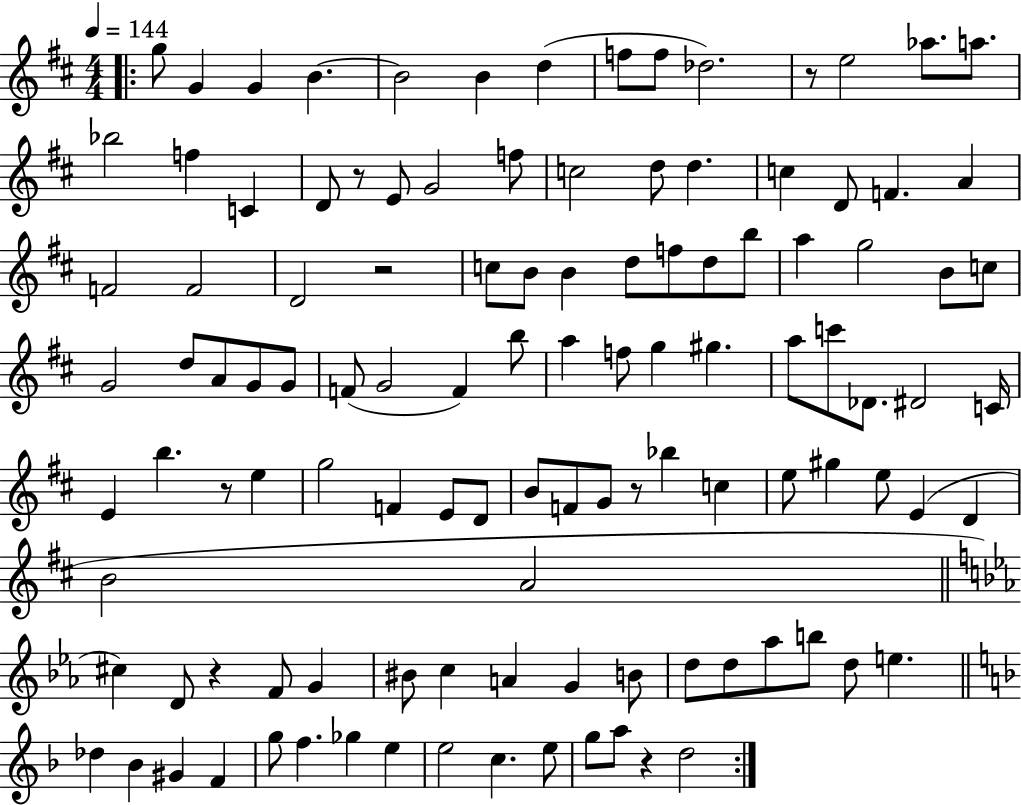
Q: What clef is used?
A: treble